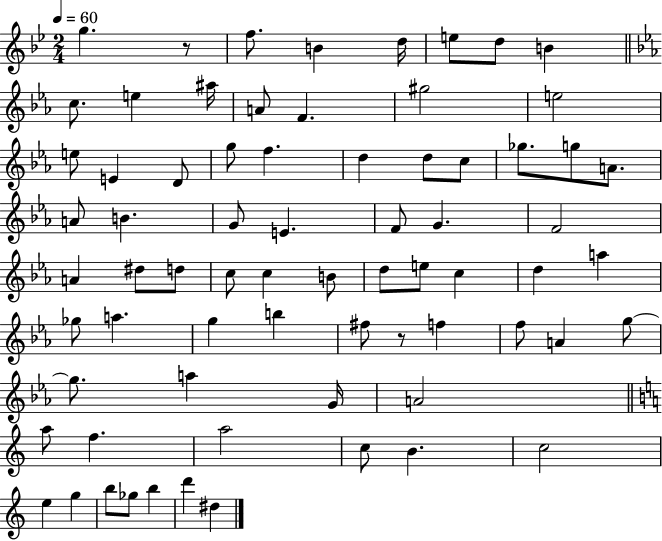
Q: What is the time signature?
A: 2/4